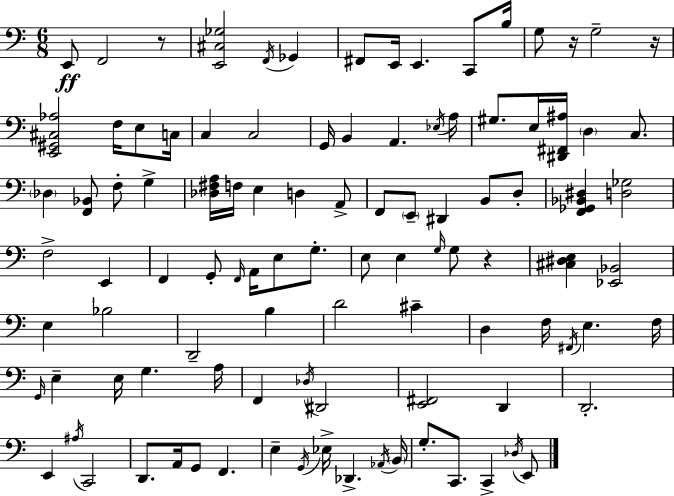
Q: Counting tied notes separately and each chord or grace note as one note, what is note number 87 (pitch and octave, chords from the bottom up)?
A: F2